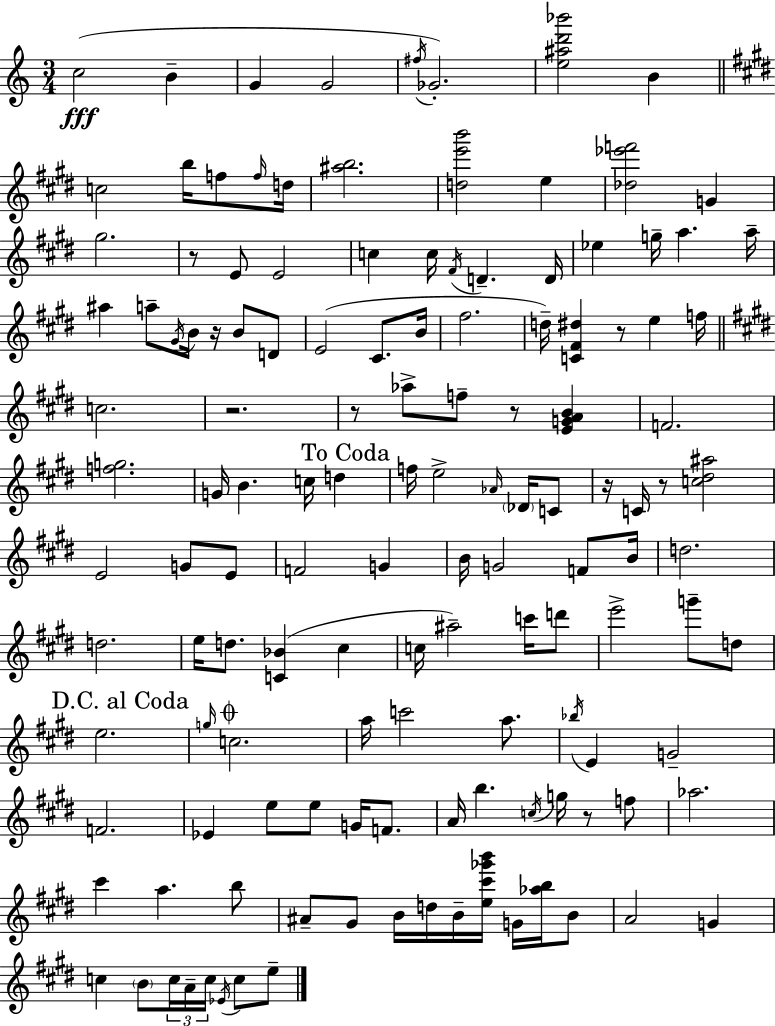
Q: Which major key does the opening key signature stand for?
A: C major